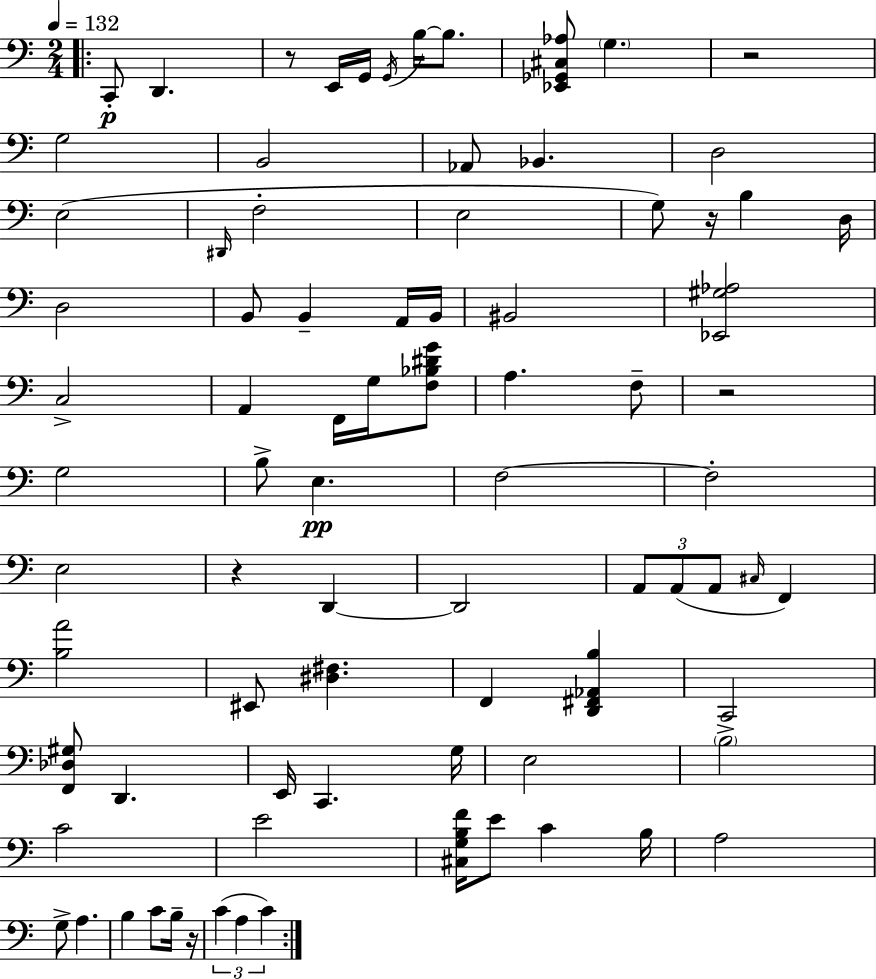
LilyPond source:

{
  \clef bass
  \numericTimeSignature
  \time 2/4
  \key a \minor
  \tempo 4 = 132
  \repeat volta 2 { \bar ".|:" c,8-.\p d,4. | r8 e,16 g,16 \acciaccatura { g,16 } b16~ b8. | <ees, ges, cis aes>8 \parenthesize g4. | r2 | \break g2 | b,2 | aes,8 bes,4. | d2 | \break e2( | \grace { dis,16 } f2-. | e2 | g8) r16 b4 d16 | \break d2 | b,8 b,4-- a,16 b,16 | bis,2 | <ees, gis aes>2 | \break c2-> | a,4 f,16 g16 <f bes dis' g'>8 | a4. f8-- | r2 | \break g2 | b8-> e4.\pp | f2~ | f2-. | \break e2 | r4 d,4~ | d,2 | \tuplet 3/2 { a,8 a,8( a,8 } \grace { cis16 } f,4) | \break <b a'>2 | eis,8 <dis fis>4. | f,4 <d, fis, aes, b>4 | c,2 | \break <f, des gis>8 d,4. | e,16 c,4. g16 | e2 | \parenthesize b2-> | \break c'2 | e'2 | <cis g b f'>16 e'8 c'4 b16 | a2 | \break g8-> a4. | b4 c'8 b16-- r16 | \tuplet 3/2 { c'4( a4 c'4) } | }
}